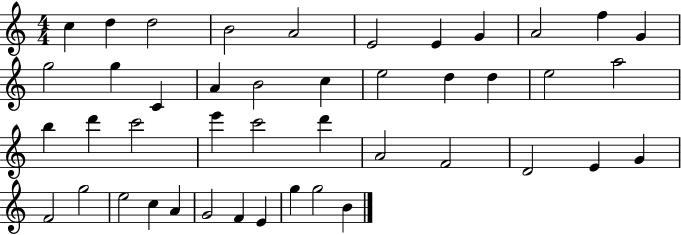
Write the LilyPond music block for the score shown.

{
  \clef treble
  \numericTimeSignature
  \time 4/4
  \key c \major
  c''4 d''4 d''2 | b'2 a'2 | e'2 e'4 g'4 | a'2 f''4 g'4 | \break g''2 g''4 c'4 | a'4 b'2 c''4 | e''2 d''4 d''4 | e''2 a''2 | \break b''4 d'''4 c'''2 | e'''4 c'''2 d'''4 | a'2 f'2 | d'2 e'4 g'4 | \break f'2 g''2 | e''2 c''4 a'4 | g'2 f'4 e'4 | g''4 g''2 b'4 | \break \bar "|."
}